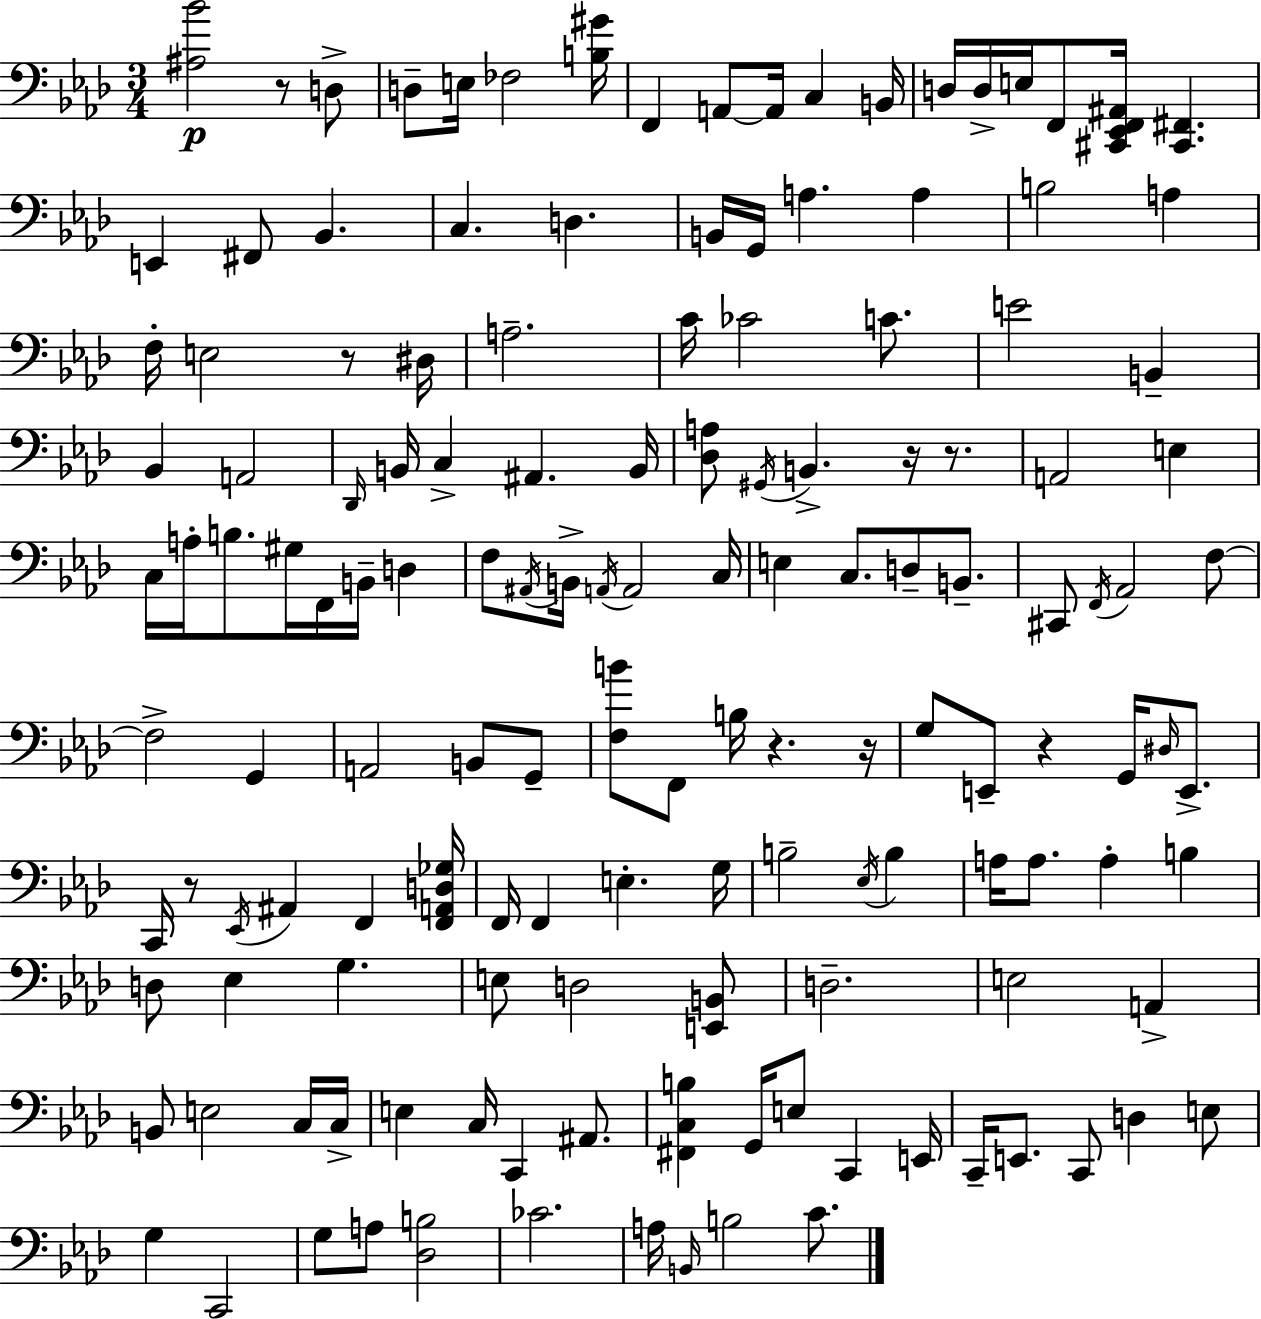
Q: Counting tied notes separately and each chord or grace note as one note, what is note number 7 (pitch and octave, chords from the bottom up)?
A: F2